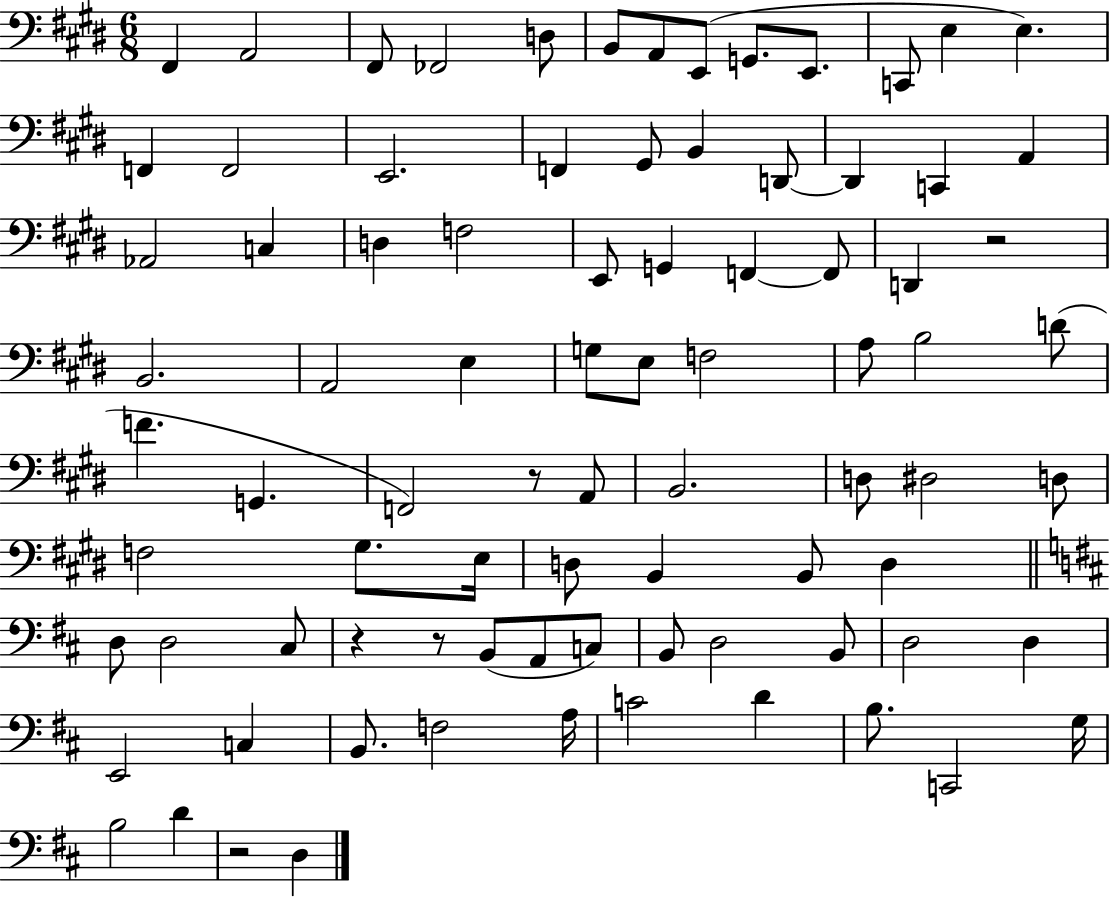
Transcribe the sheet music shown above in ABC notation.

X:1
T:
M:6/8
L:1/8
K:E clef=bass
F,,2 A,,4 | F,, _F,,4 =D, | B,, A,, (E,, =G,,3/2 E,,3/2 | =C,, E,2 E,3) |
=F,,2 =F,,4 | E,,6 | =F,,2 G,, B,,2 =D,,- | =D,,2 =C,,2 A,,2 |
_A,,4 =C,2 | =D,2 =F,4 | E,, =G,,2 =F,,2- =F,, | =D,,2 z4 |
B,,6 | A,,4 E,2 | =G, E, =F,4 | A, B,4 (=D |
=F3 =G,,3 | =F,,4) z A,, | B,,6 | =D, ^D,4 =D, |
=F,4 G,3/2 E,/2 | =D, B,,2 B,, =D,2 ||
K:Bm clef=bass
D, D,4 C, | z2 z (B,, A,, =C,) | B,, D,4 B,, | D,4 D,2 |
E,,4 =C,2 | B,,3/2 =F,4 A,/2 | =C4 D2 | B,3/2 =C,,4 G,/2 |
B,4 D2 | z4 D,2 |]